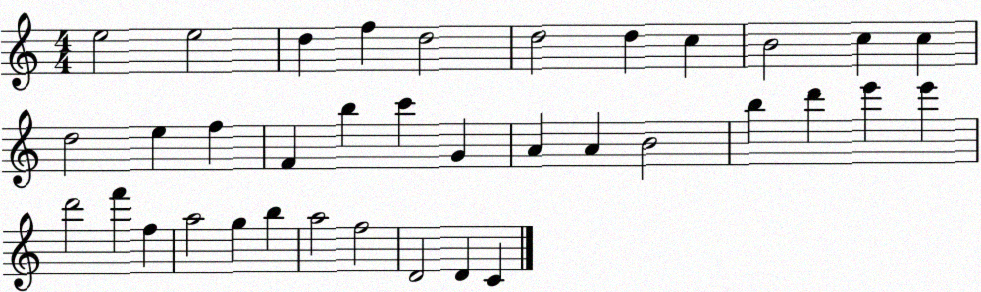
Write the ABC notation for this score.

X:1
T:
M:4/4
L:1/8
K:C
e4 e4 | d2 f2 d4 | d4 d2 c2 | B4 c2 c2 |
d4 e2 f2 | F2 b2 c'2 G2 | A2 A2 B4 | b2 d'2 e'2 e'2 |
d'4 f'2 f2 | a4 g2 b2 | a4 f4 | D4 D2 C2 |]